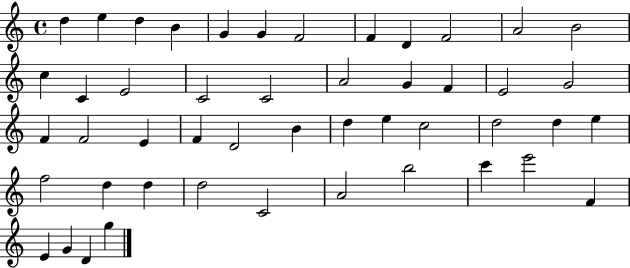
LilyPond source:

{
  \clef treble
  \time 4/4
  \defaultTimeSignature
  \key c \major
  d''4 e''4 d''4 b'4 | g'4 g'4 f'2 | f'4 d'4 f'2 | a'2 b'2 | \break c''4 c'4 e'2 | c'2 c'2 | a'2 g'4 f'4 | e'2 g'2 | \break f'4 f'2 e'4 | f'4 d'2 b'4 | d''4 e''4 c''2 | d''2 d''4 e''4 | \break f''2 d''4 d''4 | d''2 c'2 | a'2 b''2 | c'''4 e'''2 f'4 | \break e'4 g'4 d'4 g''4 | \bar "|."
}